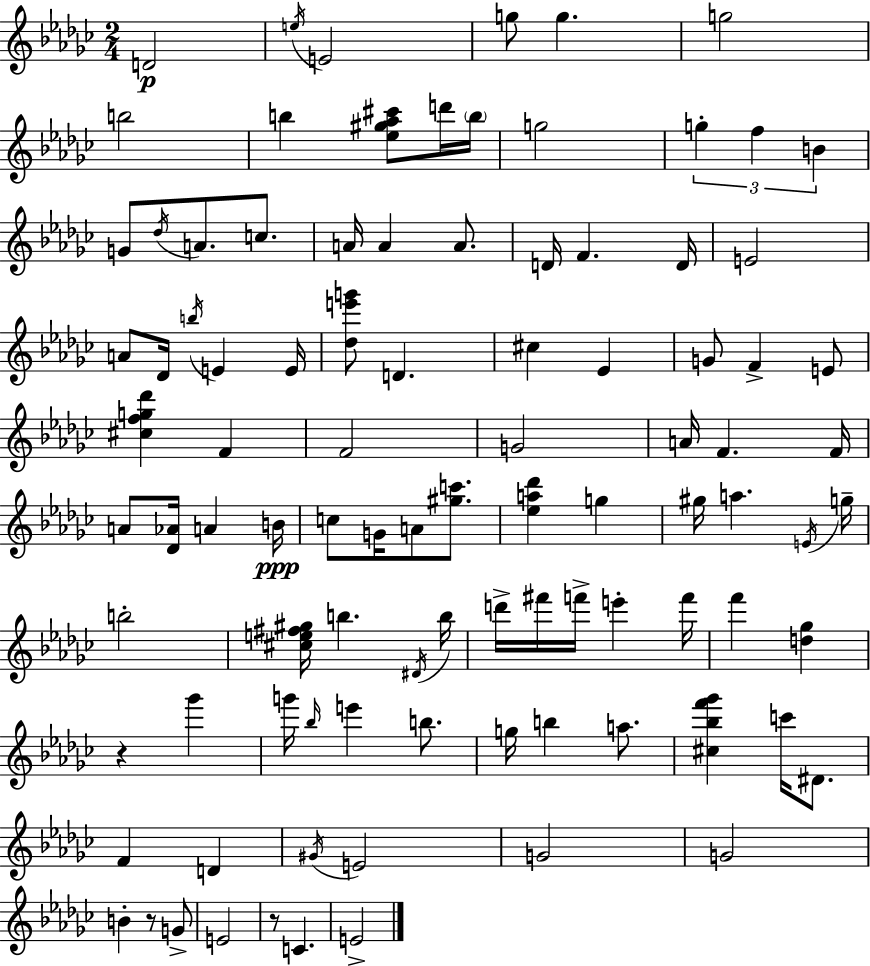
{
  \clef treble
  \numericTimeSignature
  \time 2/4
  \key ees \minor
  d'2\p | \acciaccatura { e''16 } e'2 | g''8 g''4. | g''2 | \break b''2 | b''4 <ees'' gis'' aes'' cis'''>8 d'''16 \parenthesize b''16 | g''2 | \tuplet 3/2 { g''4-. f''4 b'4 } | \break g'8 \acciaccatura { des''16 } a'8. c''8. | a'16 a'4 a'8. | d'16 f'4. d'16 | e'2 | \break a'8 des'16 \acciaccatura { b''16 } e'4 e'16 | <des'' e''' g'''>8 d'4. | cis''4 ees'4 | g'8 f'4-> e'8 | \break <cis'' f'' g'' des'''>4 f'4 | f'2 | g'2 | a'16 f'4. f'16 | \break a'8 <des' aes'>16 a'4 b'16\ppp | c''8 g'16 a'8 <gis'' c'''>8. | <ees'' a'' des'''>4 g''4 | gis''16 a''4. \acciaccatura { e'16 } g''16-- | \break b''2-. | <cis'' e'' fis'' gis''>16 b''4. \acciaccatura { dis'16 } b''16 | d'''16-> fis'''16 f'''16-> e'''4-. f'''16 | f'''4 <d'' ges''>4 | \break r4 ges'''4 | g'''16 \grace { bes''16 } e'''4 b''8. | g''16 b''4 a''8. | <cis'' bes'' f''' ges'''>4 c'''16 dis'8. | \break f'4 d'4 | \acciaccatura { gis'16 } e'2 | g'2 | g'2 | \break b'4-. r8 g'8-> | e'2 | r8 c'4. | e'2-> | \break \bar "|."
}